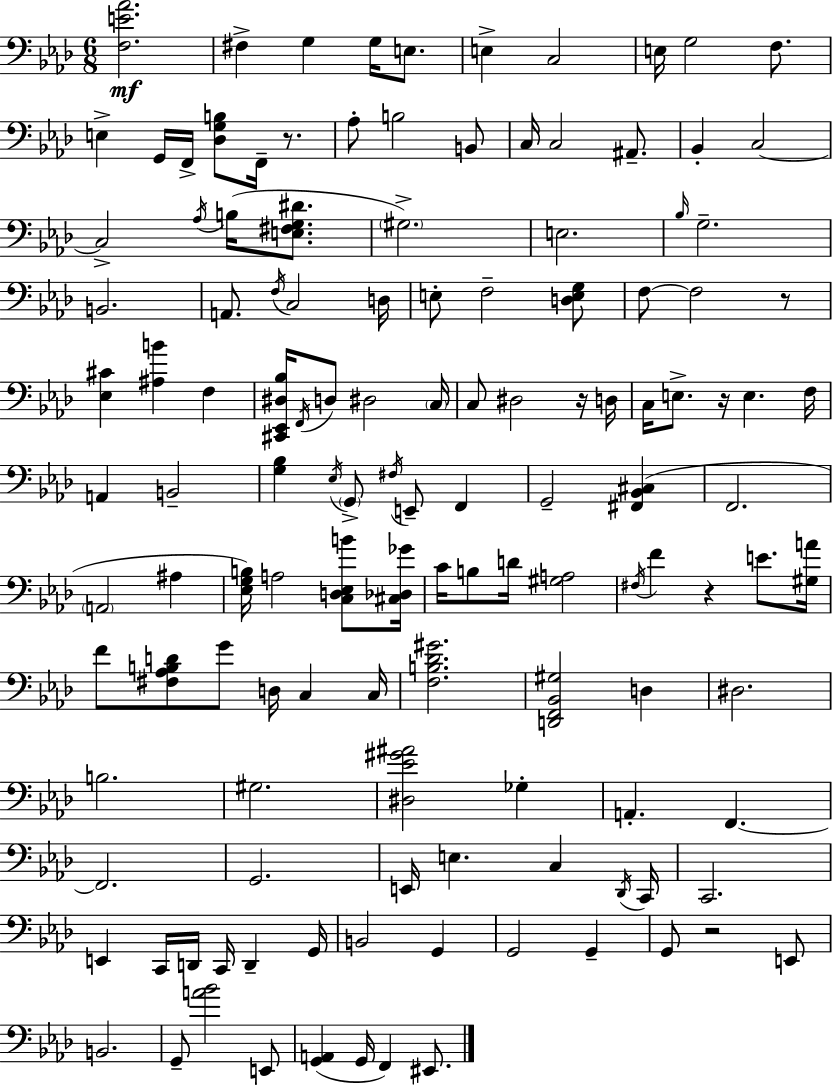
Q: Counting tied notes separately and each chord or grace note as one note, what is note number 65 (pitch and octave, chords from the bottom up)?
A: G2